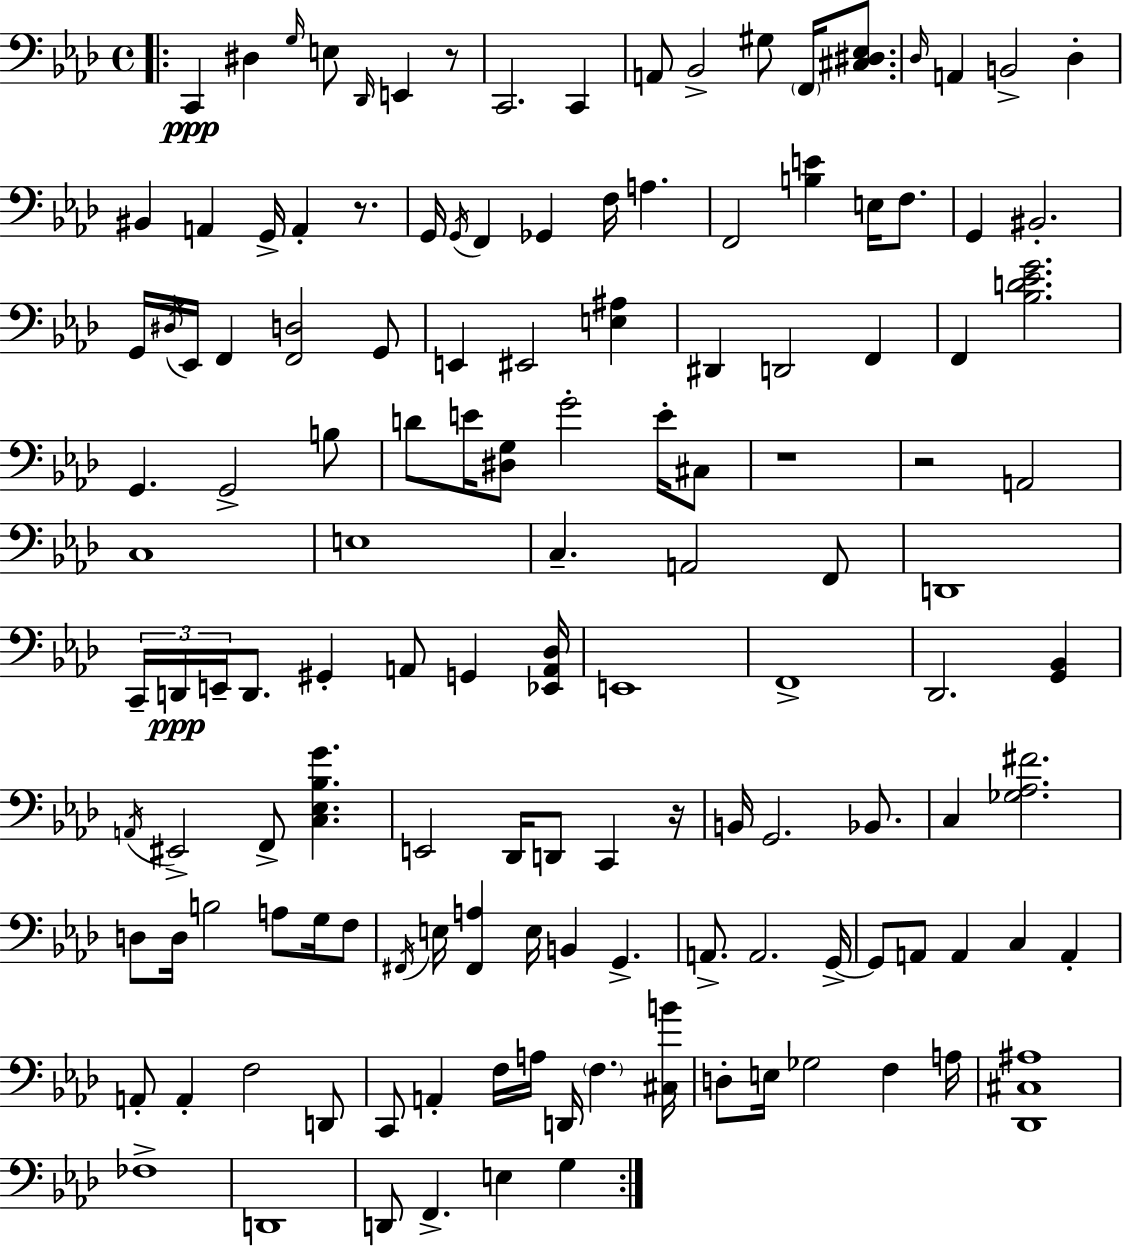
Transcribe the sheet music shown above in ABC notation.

X:1
T:
M:C
L:1/8
K:Ab clef=bass
|: !ppp!C,,2 ^D,2 {G,/2} =E, {_D,,/2} =E,,2 z | C,,6 C,,2 | =A,, !accent!B,,4 ^G, F,,/2 [^C,^D,E,]3/2 | {D,/2} =A,,2 !accent!=B,,4 .D,2 |
^B,,2 =A,,2 !accent!G,,/2 .=A,,2 z3/2 | G,,/2 {/G,,/2} F,,2 _G,,2 F,/2 =A,3 | F,,4 [=B,=E]2 =E,/2 F,3/2 | G,,2 .^B,,6 |
G,,/2 {/^D,/2} E,,/2 F,,2 [F,,=D,]4 G,, | =E,,2 ^E,,4 [=E,^A,]2 | ^D,,2 =D,,4 F,,2 | F,,2 [B,=DEG]6 |
G,,3 !accent!G,,4 =B, | =D =E/2 [^D,G,] .G4 .=E/2 ^C, | z8 | z4 =A,,4 |
C,8 | =E,8 | !tenuto!C,3 =A,,4 F,, | =D,,8 |
(3!tenuto!C,,/2 !ppp!=D,,/2 !tenuto!=E,,/2 =D,,3/2 .^G,,2 =A,, =G,,2 [_E,,=A,,_D,]/2 | =E,,8 | !accent!F,,8 | D,,6 [G,,B,,]2 |
{/=A,,/2} !accent!^E,,4 !accent!F,, [C,_E,B,G]3 | =E,,4 D,,/2 =D,, C,,2 z/2 | =B,,/2 G,,6 _B,,3/2 | C,2 [_G,A,^F]6 |
=D, =D,/2 =B,4 =A, G,/2 F, | {/^F,,/2} =E,/2 [^F,,=A,]2 =E,/2 =B,,2 !accent!G,,3 | !accent!=A,,3/2 =A,,6 !accent!G,,/2- | G,, =A,, =A,,2 C,2 .=A,,2 |
.=A,, .=A,,2 F,4 =D,, | C,, .=A,,2 F,/2 =A,/2 =D,,/2 F,3 [^C,=B]/2 | .=D, =E,/2 _G,4 F,2 =A,/2 | [D,,^C,^A,]8 |
!accent!_F,8 | =D,,8 | =D,, !accent!F,,3 =E,2 G,2 :|